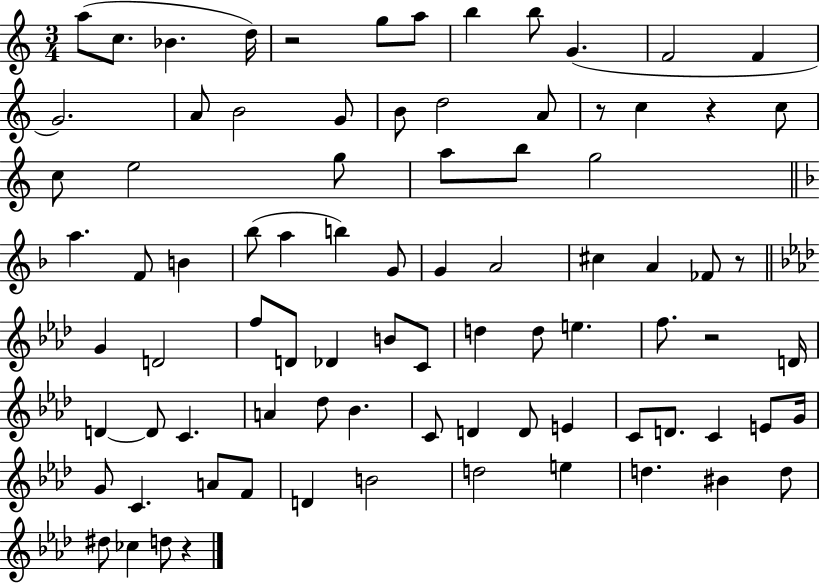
X:1
T:
M:3/4
L:1/8
K:C
(a c3/2 _B3 d/2) | z4 g a | b2 b (G3 | F4 F2 |
G6) | A B4 G | B d4 A | z c2 z2 c |
c e4 g | a b g4 ||
K:Dm
a3 F =B2 | (b a2 =b2) G | G2 A4 | ^c2 A2 _F z ||
K:Fm
G2 =D4 | f =D _D2 =B C | =d2 =d =e3 | f3/2 z4 =D/2 |
=D2- =D C3 | =A2 d B3 | C =D2 =D =E2 | C =D3/2 C2 =E G/2 |
G C3 =A F | =D2 =B4 | =d4 =e2 | =d3 ^B2 =d |
^d _c2 =d z2 |]